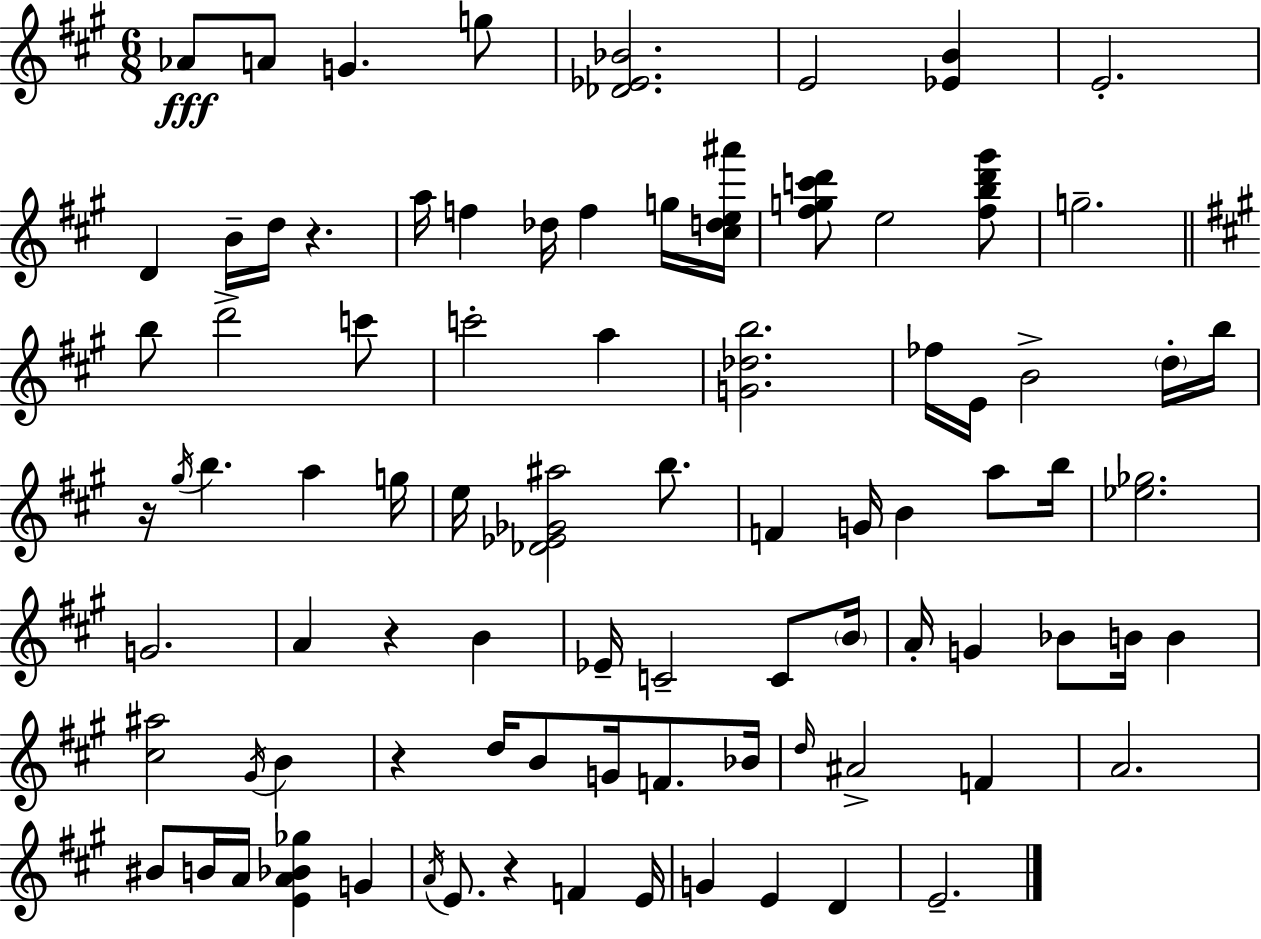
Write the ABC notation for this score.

X:1
T:
M:6/8
L:1/8
K:A
!fff!_A =A =G3 =g | [_D_E_B]6 | E4 [_EB]2 | .E6 |
D2 !tenuto!B/2 d/2 z3 | a/2 =f2 _d/2 =f2 =g/2 [c=de^a']/2 | [f=g=c'd'] e4 [fbd'^g'] | !tenuto!=g6 ||
K:A
b !accent!d'4 =c' | .=c'4 a2 | [=G_db]6 | _f/2 E/2 !accent!B4 .d/2 b/2 |
z/2 {/g/2} b3 a2 =g/2 | e/2 [_D_E_G^a]4 b3/2 | =F2 =G/2 B2 a b/2 | [_e_g]6 |
=G6 | A2 z2 B2 | !tenuto!_E/2 !tenuto!=C4 =C B/2 | .A/2 =G2 _B =B/2 =B2 |
[c^a]4 {/G/2} B2 | z2 d/2 B =G/2 =F3/2 _B/2 | {d/2} !accent!^A4 =F2 | A6 |
^B =B/2 A/2 [EA_B_g]2 =G2 | {/A/2} E3/2 z2 =F2 E/2 | =G2 E2 D2 | !tenuto!E6 |]